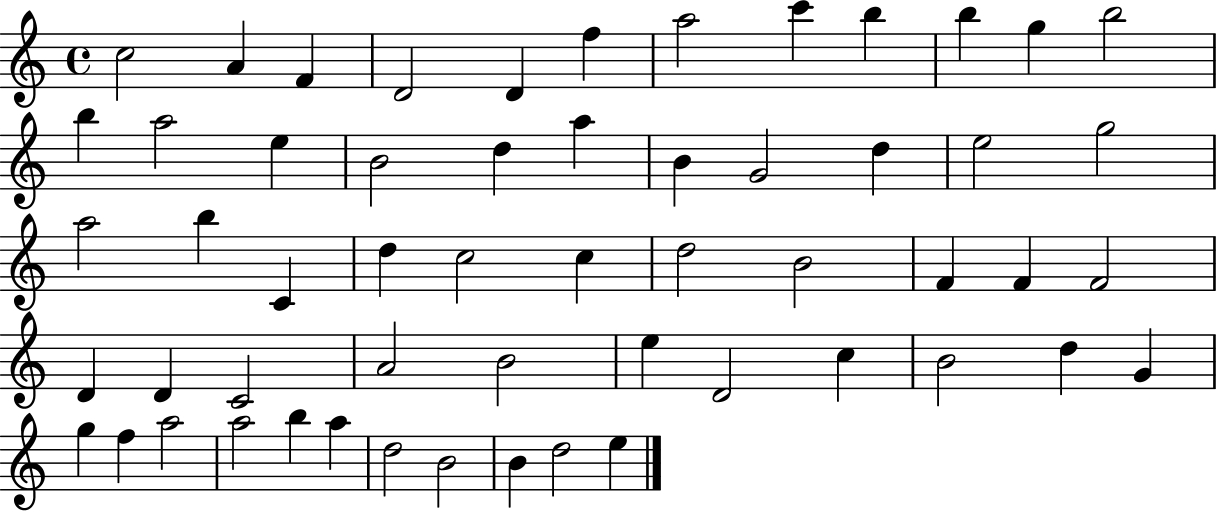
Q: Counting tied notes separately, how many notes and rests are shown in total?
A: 56